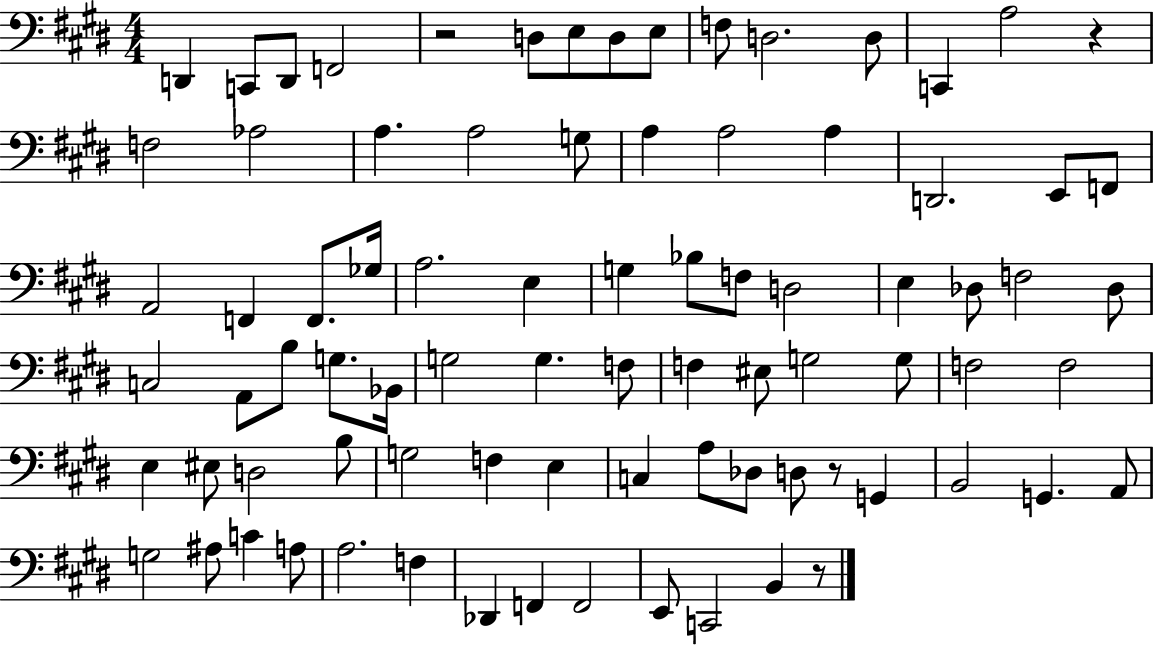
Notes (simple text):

D2/q C2/e D2/e F2/h R/h D3/e E3/e D3/e E3/e F3/e D3/h. D3/e C2/q A3/h R/q F3/h Ab3/h A3/q. A3/h G3/e A3/q A3/h A3/q D2/h. E2/e F2/e A2/h F2/q F2/e. Gb3/s A3/h. E3/q G3/q Bb3/e F3/e D3/h E3/q Db3/e F3/h Db3/e C3/h A2/e B3/e G3/e. Bb2/s G3/h G3/q. F3/e F3/q E#3/e G3/h G3/e F3/h F3/h E3/q E#3/e D3/h B3/e G3/h F3/q E3/q C3/q A3/e Db3/e D3/e R/e G2/q B2/h G2/q. A2/e G3/h A#3/e C4/q A3/e A3/h. F3/q Db2/q F2/q F2/h E2/e C2/h B2/q R/e